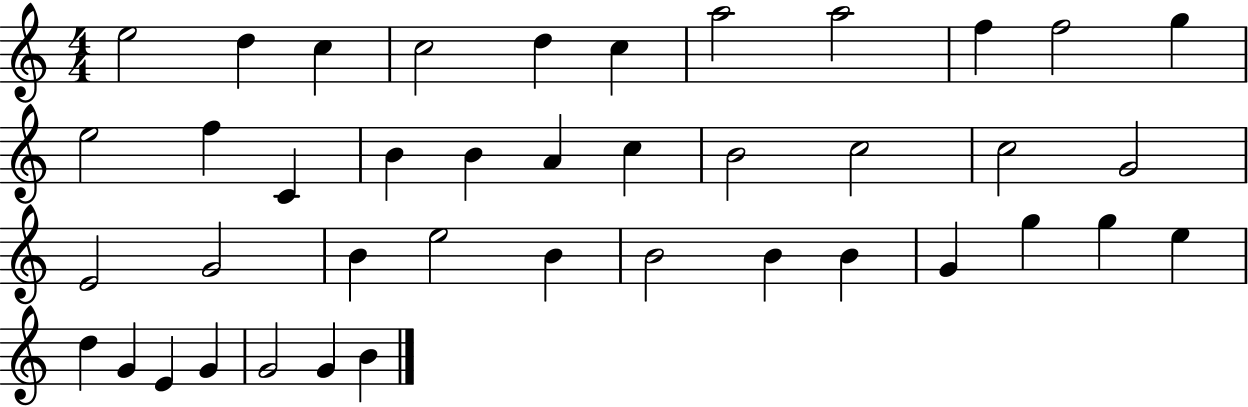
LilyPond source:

{
  \clef treble
  \numericTimeSignature
  \time 4/4
  \key c \major
  e''2 d''4 c''4 | c''2 d''4 c''4 | a''2 a''2 | f''4 f''2 g''4 | \break e''2 f''4 c'4 | b'4 b'4 a'4 c''4 | b'2 c''2 | c''2 g'2 | \break e'2 g'2 | b'4 e''2 b'4 | b'2 b'4 b'4 | g'4 g''4 g''4 e''4 | \break d''4 g'4 e'4 g'4 | g'2 g'4 b'4 | \bar "|."
}